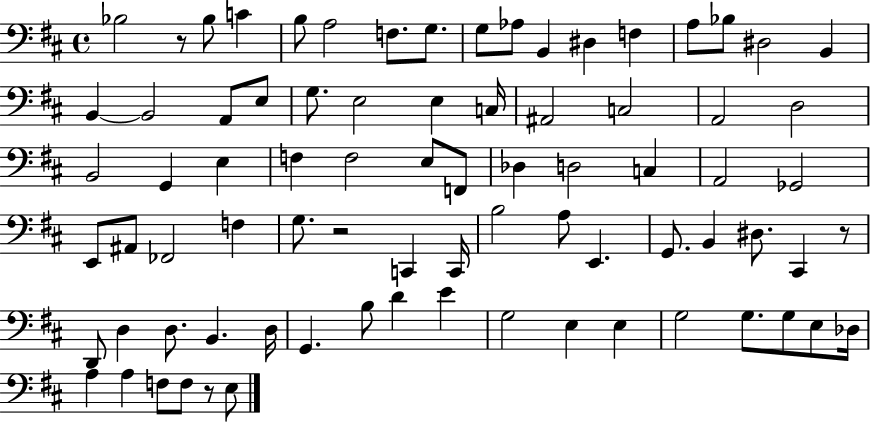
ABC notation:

X:1
T:
M:C
L:1/8
K:D clef=bass
_B,4 z _B, =C2 | B, A,4 =F,3/2 G,3/2 | G, _A, B,,2 ^D,2 =F,2 | A, _B, ^D,4 =B,,2 |
B,,2- B,,4 A,, E, | G,3/2 E,4 E,2 =C,/2 | ^A,,4 =C,4 | A,,4 D,4 |
B,,4 G,,2 E,2 | =F,2 =F,4 E, =F,, | _D,2 =D,4 =C,2 | A,,4 _G,,4 |
E,, ^A,, _F,,4 =F,2 | G,3/2 z4 =C,,2 =C,,/2 | B,4 A, E,,3 | G,,3/2 B,,2 ^D,3/2 C,,2 z |
D,, D,2 D,3/2 B,,3 D,/2 | G,,3 B, D2 E2 | G,4 E,2 E,2 | G,4 G,3/2 G, E, _D,/2 |
A,2 A,2 =F, =F, z E, |]